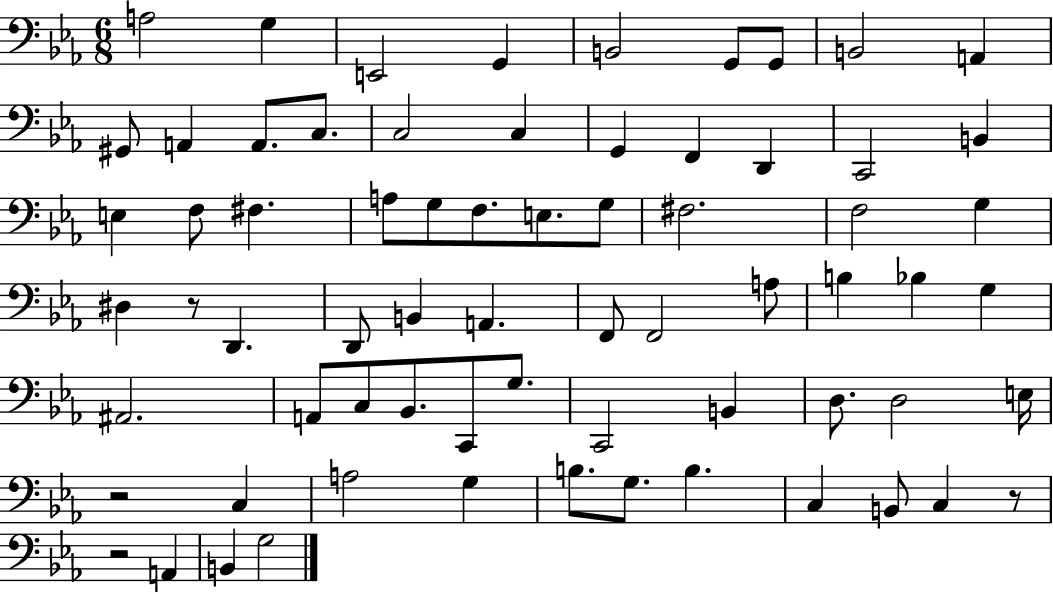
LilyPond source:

{
  \clef bass
  \numericTimeSignature
  \time 6/8
  \key ees \major
  a2 g4 | e,2 g,4 | b,2 g,8 g,8 | b,2 a,4 | \break gis,8 a,4 a,8. c8. | c2 c4 | g,4 f,4 d,4 | c,2 b,4 | \break e4 f8 fis4. | a8 g8 f8. e8. g8 | fis2. | f2 g4 | \break dis4 r8 d,4. | d,8 b,4 a,4. | f,8 f,2 a8 | b4 bes4 g4 | \break ais,2. | a,8 c8 bes,8. c,8 g8. | c,2 b,4 | d8. d2 e16 | \break r2 c4 | a2 g4 | b8. g8. b4. | c4 b,8 c4 r8 | \break r2 a,4 | b,4 g2 | \bar "|."
}